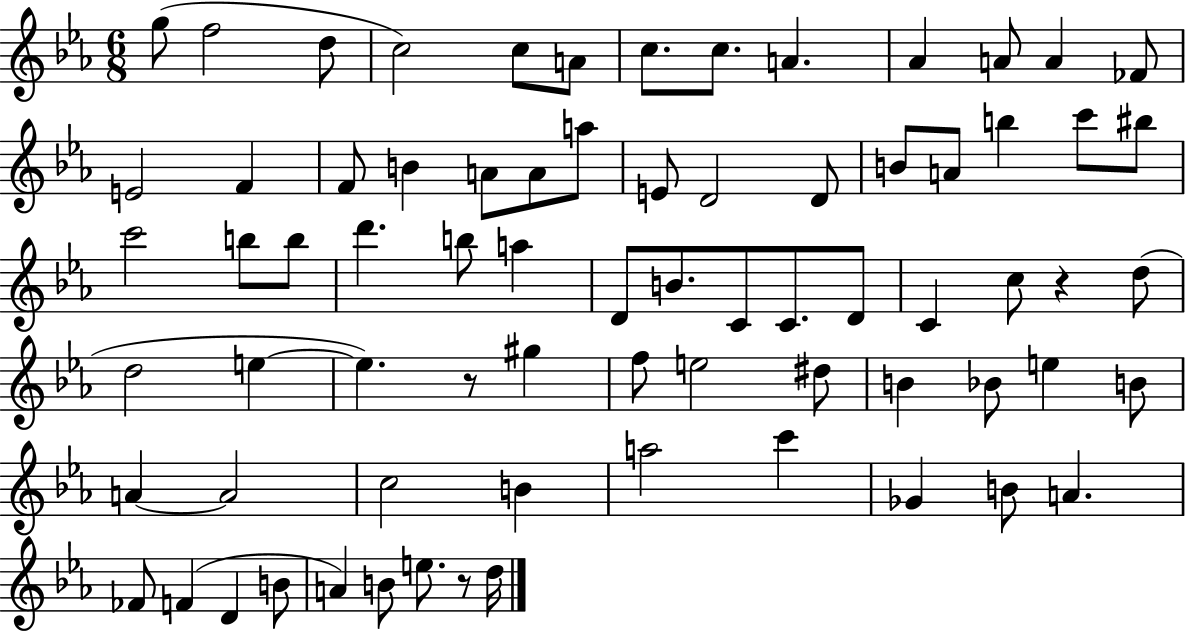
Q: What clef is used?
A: treble